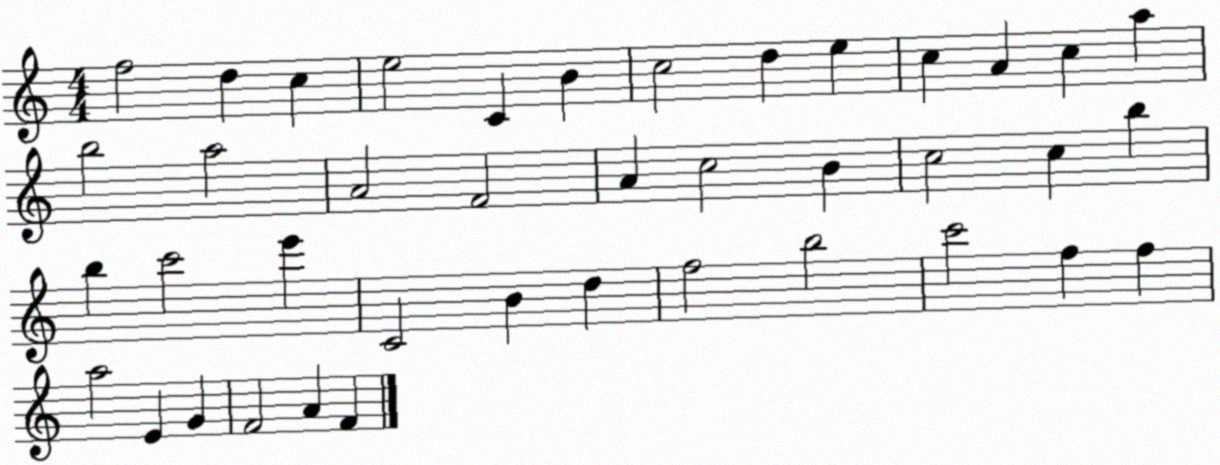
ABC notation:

X:1
T:
M:4/4
L:1/8
K:C
f4 d2 c2 | e4 C2 B2 | c4 d2 e2 | c2 A2 c2 a2 |
b4 a4 | A4 F4 | A2 c4 B2 | c4 c2 b2 |
b2 c'4 e'2 | C4 B2 d2 | f4 b4 | c'4 f2 f2 |
a4 E2 G2 | F4 A2 F2 |]